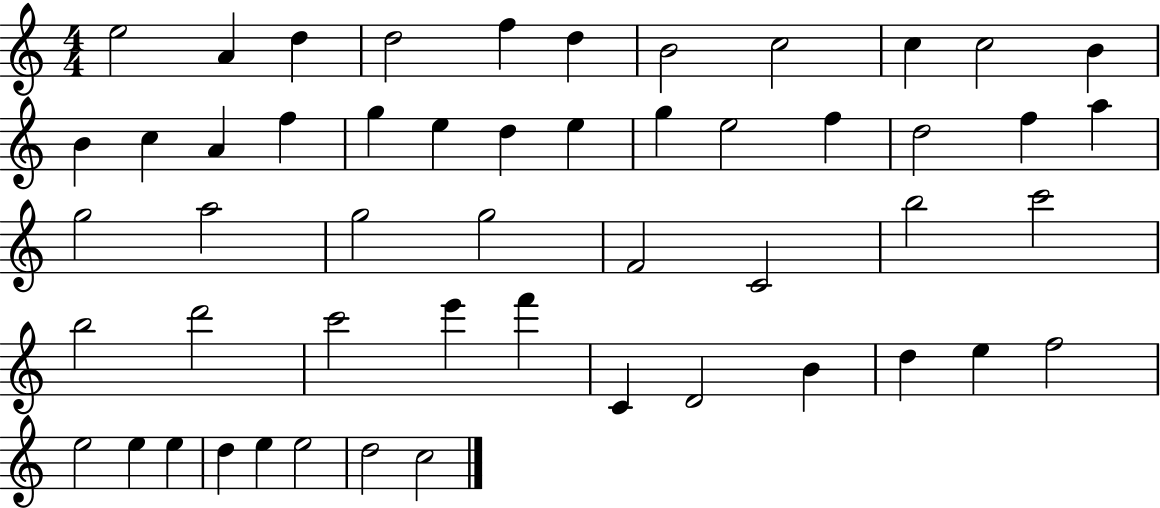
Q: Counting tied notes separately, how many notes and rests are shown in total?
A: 52